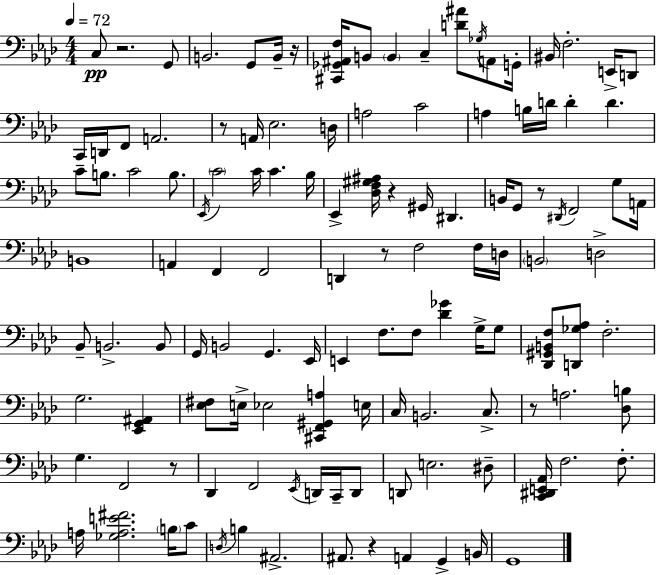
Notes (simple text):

C3/e R/h. G2/e B2/h. G2/e B2/s R/s [C#2,Gb2,A#2,F3]/s B2/e B2/q C3/q [D4,A#4]/e {Gb3/s} A2/e G2/s B#2/s F3/h. E2/s D2/e C2/s D2/s F2/e A2/h. R/e A2/s Eb3/h. D3/s A3/h C4/h A3/q B3/s D4/s D4/q D4/q. C4/e B3/e. C4/h B3/e. {Eb2/s} C4/h C4/s C4/q. Bb3/s Eb2/q [Db3,F3,G#3,A#3]/s R/q G#2/s D#2/q. B2/s G2/e R/e {D#2/s} F2/h G3/e A2/s B2/w A2/q F2/q F2/h D2/q R/e F3/h F3/s D3/s B2/h D3/h Bb2/e B2/h. B2/e G2/s B2/h G2/q. Eb2/s E2/q F3/e. F3/e [Db4,Gb4]/q G3/s G3/e [Db2,G#2,B2,F3]/e [D2,Gb3,Ab3]/e F3/h. G3/h. [Eb2,G2,A#2]/q [Eb3,F#3]/e E3/s Eb3/h [C#2,F2,G#2,A3]/q E3/s C3/s B2/h. C3/e. R/e A3/h. [Db3,B3]/e G3/q. F2/h R/e Db2/q F2/h {Eb2/s} D2/s C2/s D2/e D2/e E3/h. D#3/e [C2,D#2,E2,Ab2]/s F3/h. F3/e. A3/s [Gb3,A3,E4,F#4]/h. B3/s C4/e {D3/s} B3/q A#2/h. A#2/e. R/q A2/q G2/q B2/s G2/w